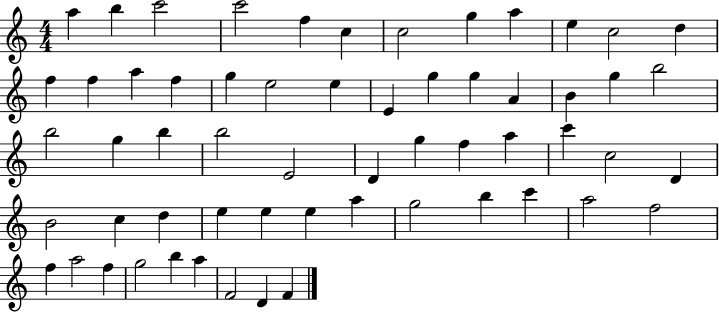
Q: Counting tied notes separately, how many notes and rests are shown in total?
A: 59